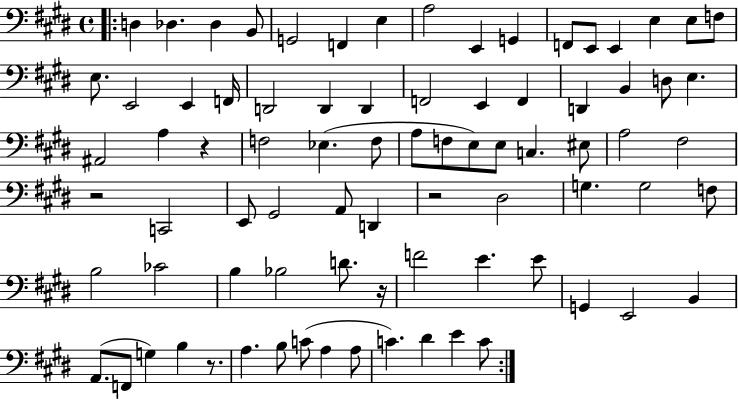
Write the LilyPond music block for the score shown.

{
  \clef bass
  \time 4/4
  \defaultTimeSignature
  \key e \major
  \repeat volta 2 { \bar ".|:" d4 des4. des4 b,8 | g,2 f,4 e4 | a2 e,4 g,4 | f,8 e,8 e,4 e4 e8 f8 | \break e8. e,2 e,4 f,16 | d,2 d,4 d,4 | f,2 e,4 f,4 | d,4 b,4 d8 e4. | \break ais,2 a4 r4 | f2 ees4.( f8 | a8 f8 e8) e8 c4. eis8 | a2 fis2 | \break r2 c,2 | e,8 gis,2 a,8 d,4 | r2 dis2 | g4. g2 f8 | \break b2 ces'2 | b4 bes2 d'8. r16 | f'2 e'4. e'8 | g,4 e,2 b,4 | \break a,8.( f,8 g4) b4 r8. | a4. b8 c'8( a4 a8 | c'4.) dis'4 e'4 c'8 | }
}